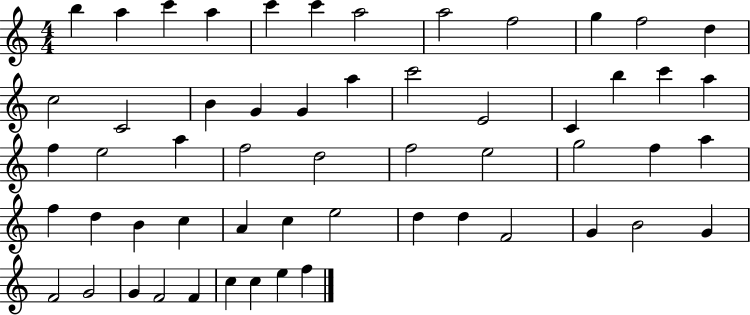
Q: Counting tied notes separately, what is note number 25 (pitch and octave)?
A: F5